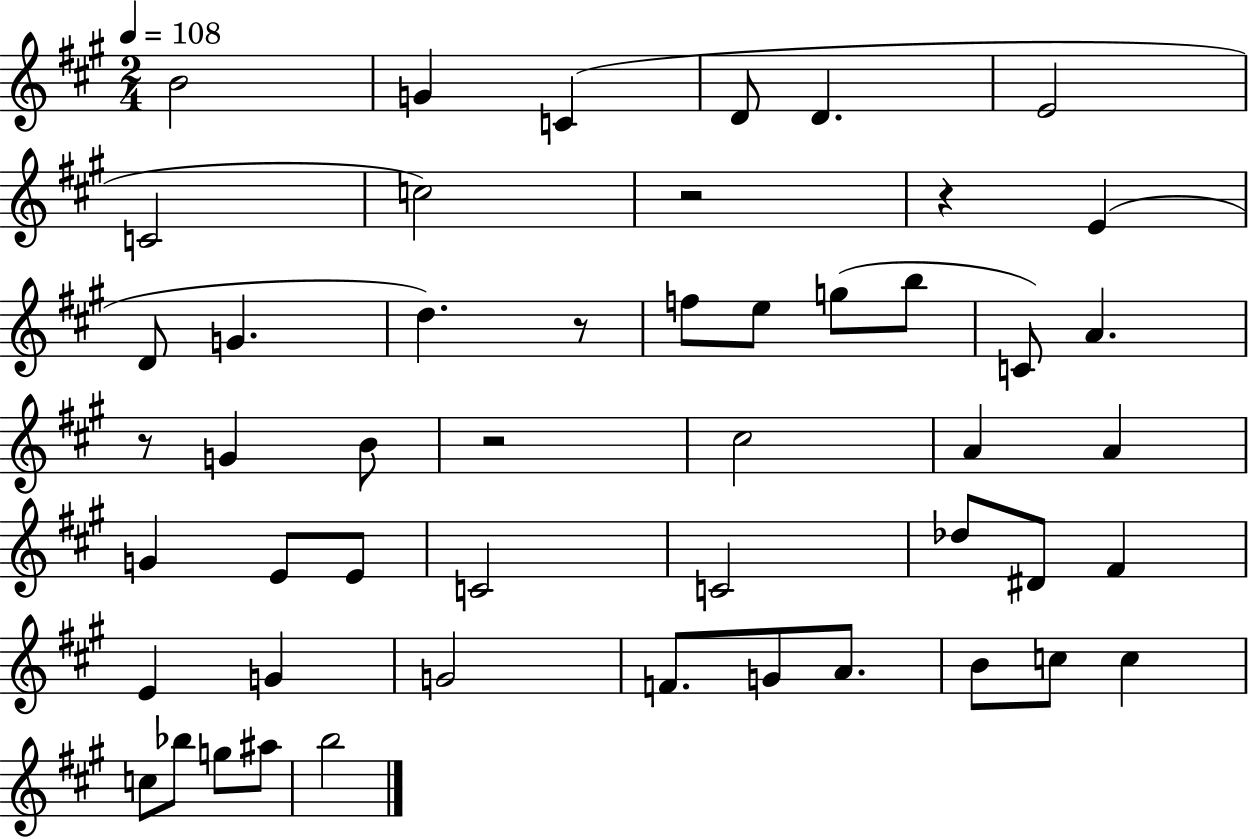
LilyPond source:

{
  \clef treble
  \numericTimeSignature
  \time 2/4
  \key a \major
  \tempo 4 = 108
  b'2 | g'4 c'4( | d'8 d'4. | e'2 | \break c'2 | c''2) | r2 | r4 e'4( | \break d'8 g'4. | d''4.) r8 | f''8 e''8 g''8( b''8 | c'8) a'4. | \break r8 g'4 b'8 | r2 | cis''2 | a'4 a'4 | \break g'4 e'8 e'8 | c'2 | c'2 | des''8 dis'8 fis'4 | \break e'4 g'4 | g'2 | f'8. g'8 a'8. | b'8 c''8 c''4 | \break c''8 bes''8 g''8 ais''8 | b''2 | \bar "|."
}